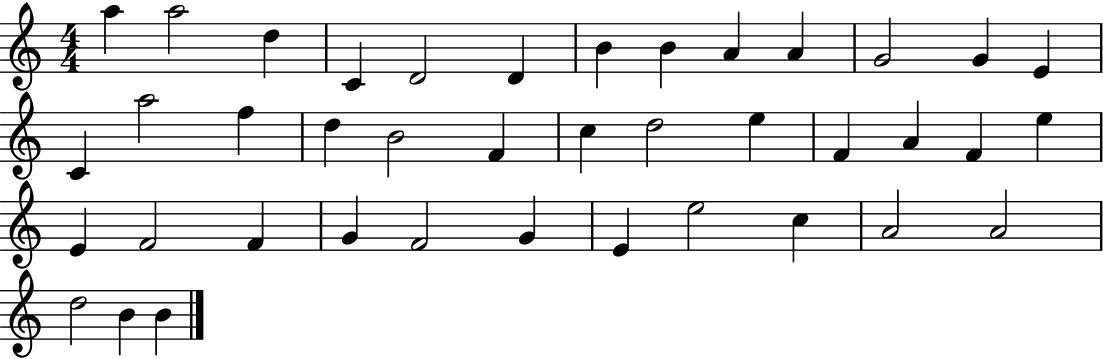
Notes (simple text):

A5/q A5/h D5/q C4/q D4/h D4/q B4/q B4/q A4/q A4/q G4/h G4/q E4/q C4/q A5/h F5/q D5/q B4/h F4/q C5/q D5/h E5/q F4/q A4/q F4/q E5/q E4/q F4/h F4/q G4/q F4/h G4/q E4/q E5/h C5/q A4/h A4/h D5/h B4/q B4/q